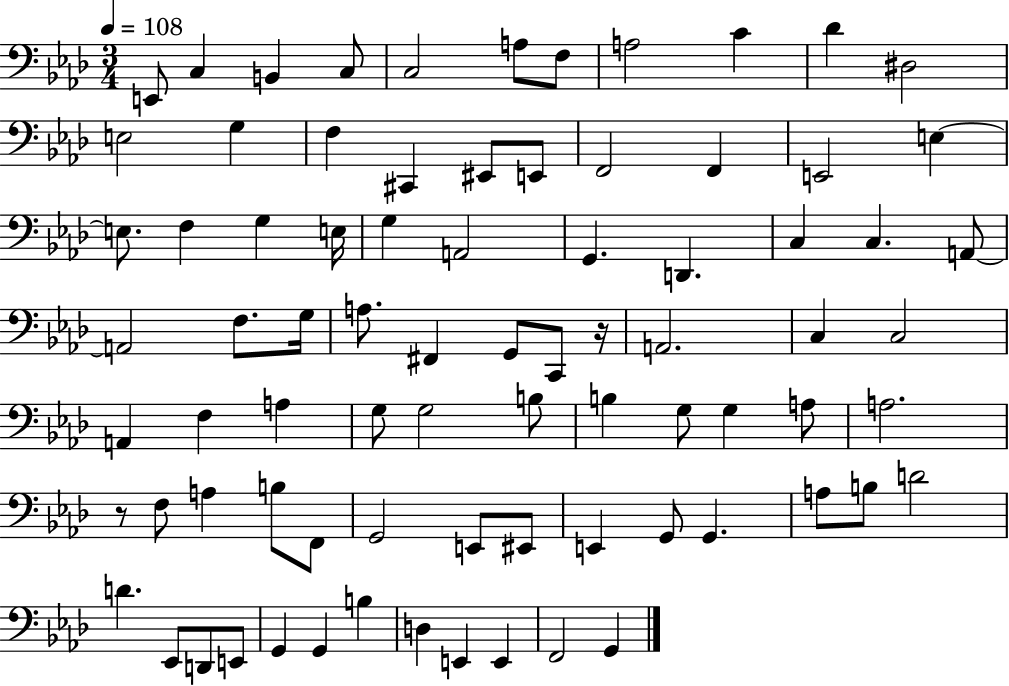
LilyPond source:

{
  \clef bass
  \numericTimeSignature
  \time 3/4
  \key aes \major
  \tempo 4 = 108
  e,8 c4 b,4 c8 | c2 a8 f8 | a2 c'4 | des'4 dis2 | \break e2 g4 | f4 cis,4 eis,8 e,8 | f,2 f,4 | e,2 e4~ | \break e8. f4 g4 e16 | g4 a,2 | g,4. d,4. | c4 c4. a,8~ | \break a,2 f8. g16 | a8. fis,4 g,8 c,8 r16 | a,2. | c4 c2 | \break a,4 f4 a4 | g8 g2 b8 | b4 g8 g4 a8 | a2. | \break r8 f8 a4 b8 f,8 | g,2 e,8 eis,8 | e,4 g,8 g,4. | a8 b8 d'2 | \break d'4. ees,8 d,8 e,8 | g,4 g,4 b4 | d4 e,4 e,4 | f,2 g,4 | \break \bar "|."
}